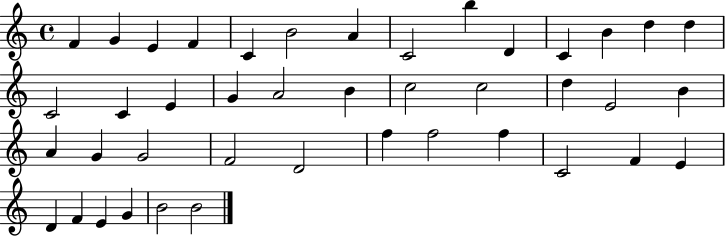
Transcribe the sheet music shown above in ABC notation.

X:1
T:
M:C
L:1/8
K:C
F2 G2 E2 F2 | C2 B4 A2 | C4 b2 D2 | C2 B2 d2 d2 |
C4 C2 E2 | G2 A4 B2 | c4 c4 | d2 E4 B2 |
A2 G2 G4 | F4 D4 | f2 f4 f2 | C4 F2 E2 |
D2 F2 E2 G2 | B4 B4 |]